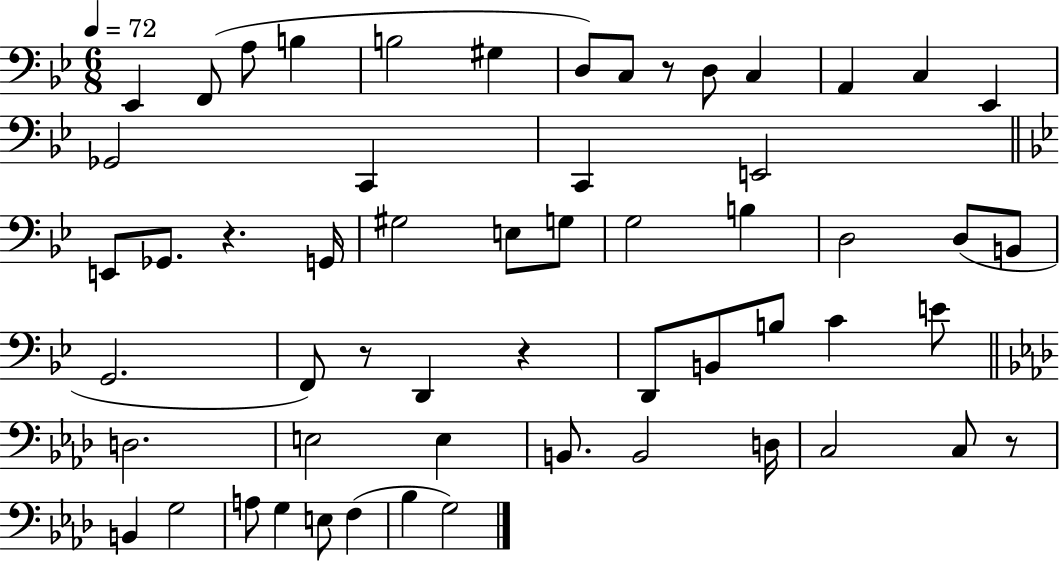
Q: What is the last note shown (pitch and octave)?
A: G3